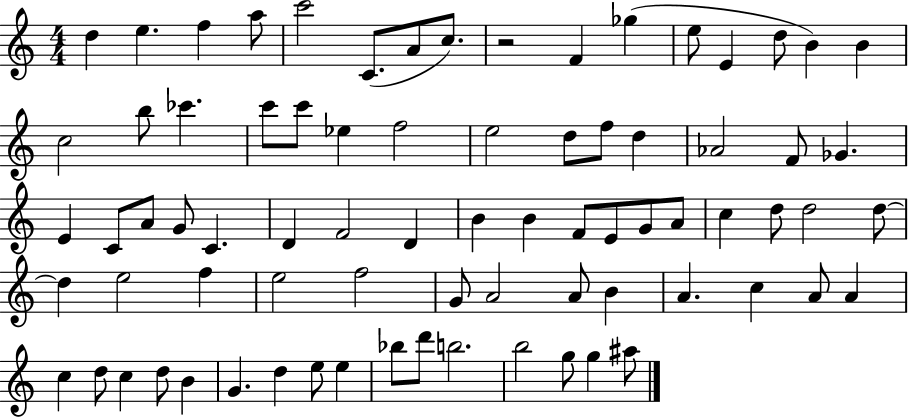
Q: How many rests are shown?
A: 1